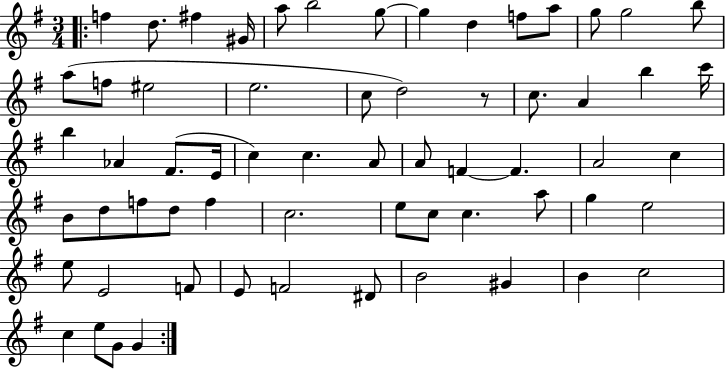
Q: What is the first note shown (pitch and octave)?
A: F5